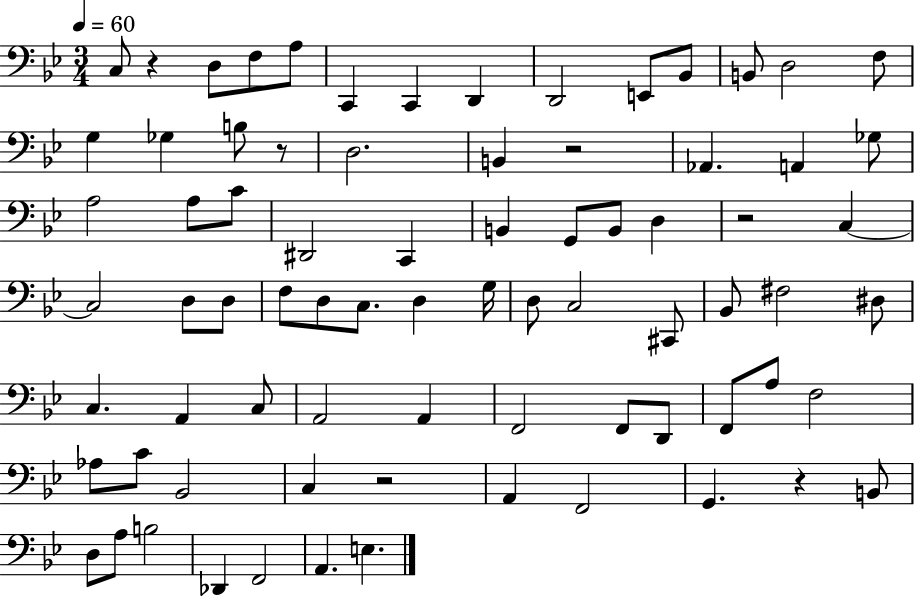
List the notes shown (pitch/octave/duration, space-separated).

C3/e R/q D3/e F3/e A3/e C2/q C2/q D2/q D2/h E2/e Bb2/e B2/e D3/h F3/e G3/q Gb3/q B3/e R/e D3/h. B2/q R/h Ab2/q. A2/q Gb3/e A3/h A3/e C4/e D#2/h C2/q B2/q G2/e B2/e D3/q R/h C3/q C3/h D3/e D3/e F3/e D3/e C3/e. D3/q G3/s D3/e C3/h C#2/e Bb2/e F#3/h D#3/e C3/q. A2/q C3/e A2/h A2/q F2/h F2/e D2/e F2/e A3/e F3/h Ab3/e C4/e Bb2/h C3/q R/h A2/q F2/h G2/q. R/q B2/e D3/e A3/e B3/h Db2/q F2/h A2/q. E3/q.